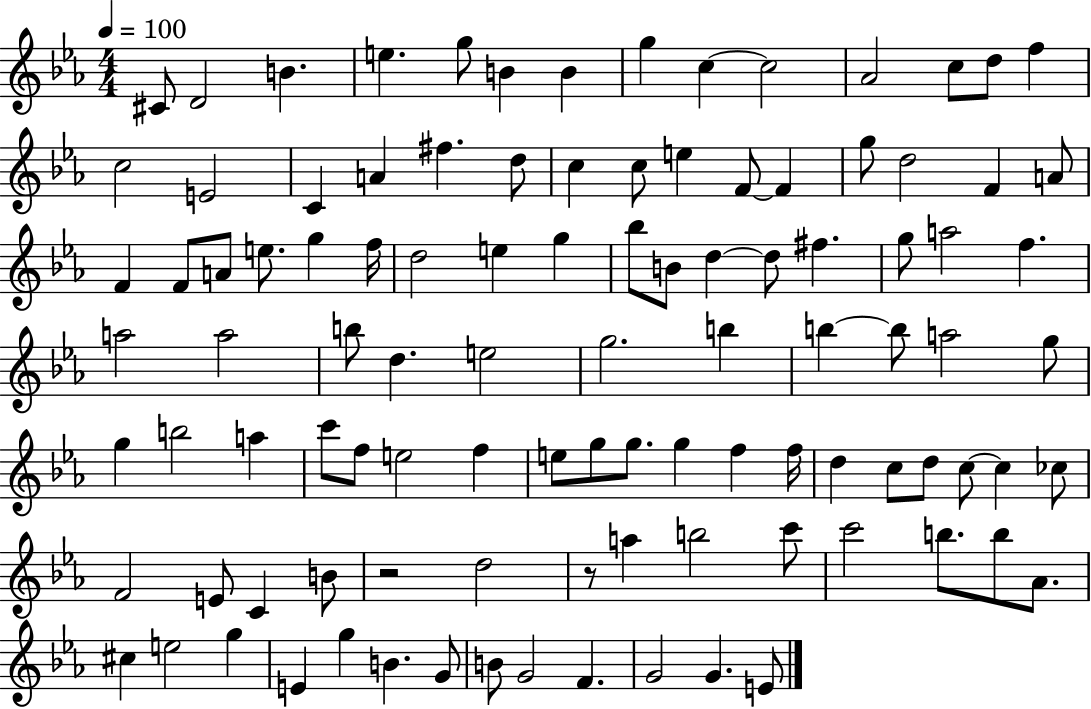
C#4/e D4/h B4/q. E5/q. G5/e B4/q B4/q G5/q C5/q C5/h Ab4/h C5/e D5/e F5/q C5/h E4/h C4/q A4/q F#5/q. D5/e C5/q C5/e E5/q F4/e F4/q G5/e D5/h F4/q A4/e F4/q F4/e A4/e E5/e. G5/q F5/s D5/h E5/q G5/q Bb5/e B4/e D5/q D5/e F#5/q. G5/e A5/h F5/q. A5/h A5/h B5/e D5/q. E5/h G5/h. B5/q B5/q B5/e A5/h G5/e G5/q B5/h A5/q C6/e F5/e E5/h F5/q E5/e G5/e G5/e. G5/q F5/q F5/s D5/q C5/e D5/e C5/e C5/q Cb5/e F4/h E4/e C4/q B4/e R/h D5/h R/e A5/q B5/h C6/e C6/h B5/e. B5/e Ab4/e. C#5/q E5/h G5/q E4/q G5/q B4/q. G4/e B4/e G4/h F4/q. G4/h G4/q. E4/e